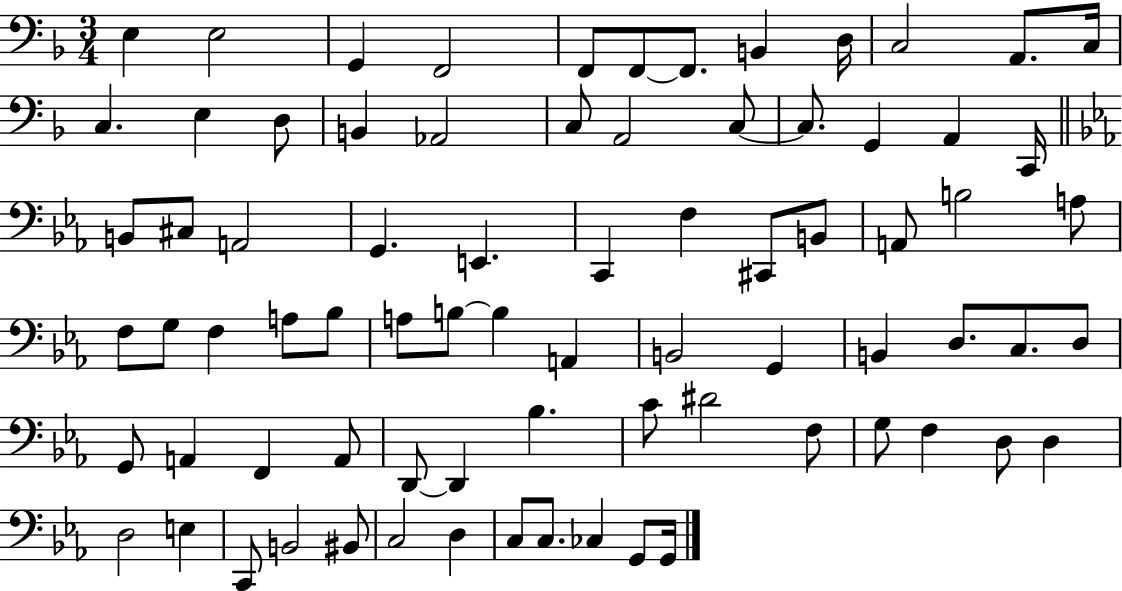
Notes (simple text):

E3/q E3/h G2/q F2/h F2/e F2/e F2/e. B2/q D3/s C3/h A2/e. C3/s C3/q. E3/q D3/e B2/q Ab2/h C3/e A2/h C3/e C3/e. G2/q A2/q C2/s B2/e C#3/e A2/h G2/q. E2/q. C2/q F3/q C#2/e B2/e A2/e B3/h A3/e F3/e G3/e F3/q A3/e Bb3/e A3/e B3/e B3/q A2/q B2/h G2/q B2/q D3/e. C3/e. D3/e G2/e A2/q F2/q A2/e D2/e D2/q Bb3/q. C4/e D#4/h F3/e G3/e F3/q D3/e D3/q D3/h E3/q C2/e B2/h B#2/e C3/h D3/q C3/e C3/e. Cb3/q G2/e G2/s